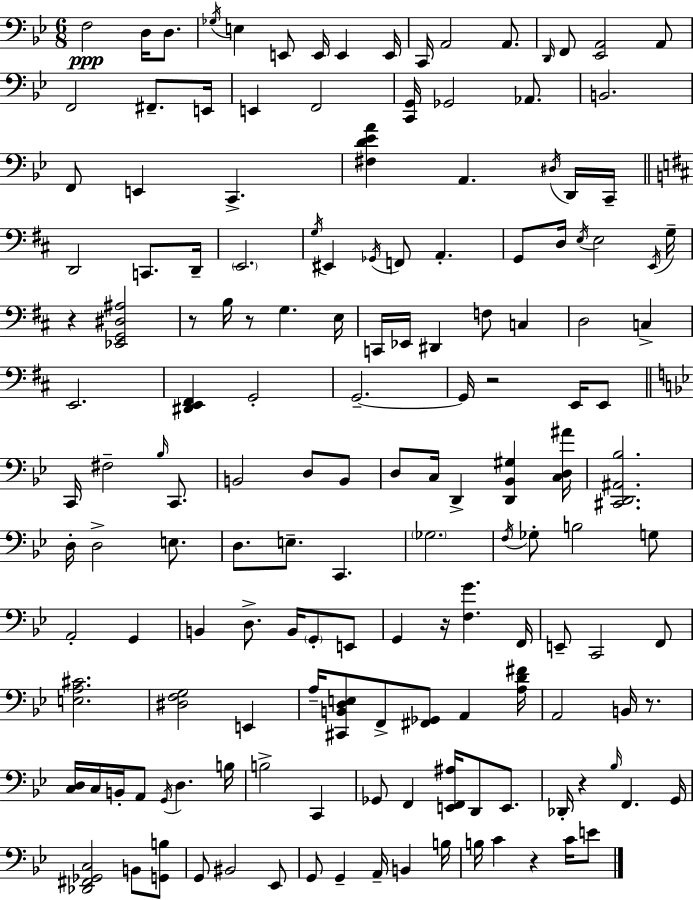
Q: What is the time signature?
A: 6/8